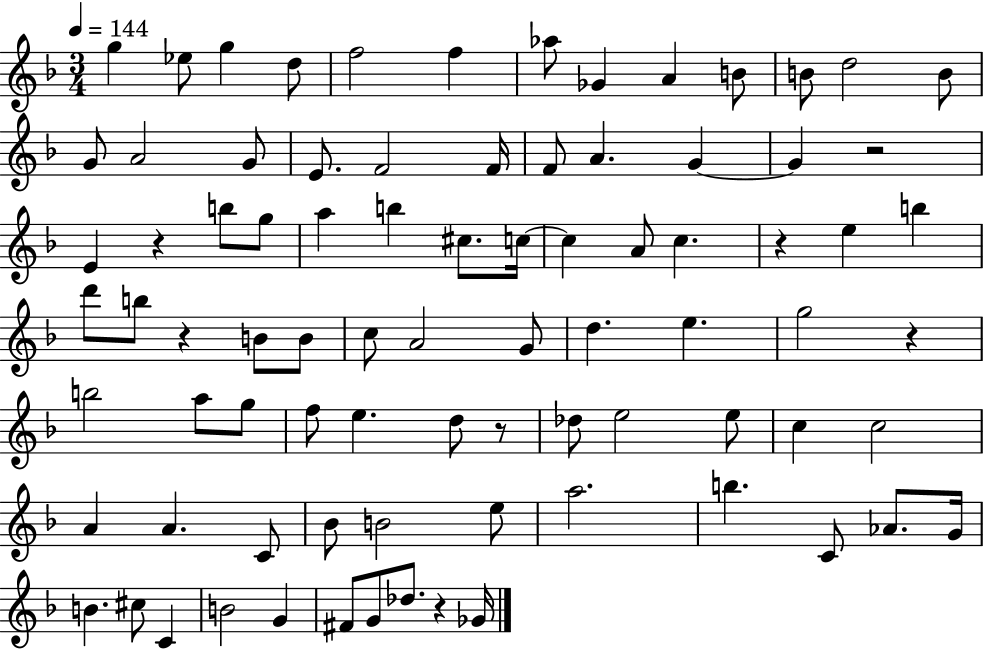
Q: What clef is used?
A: treble